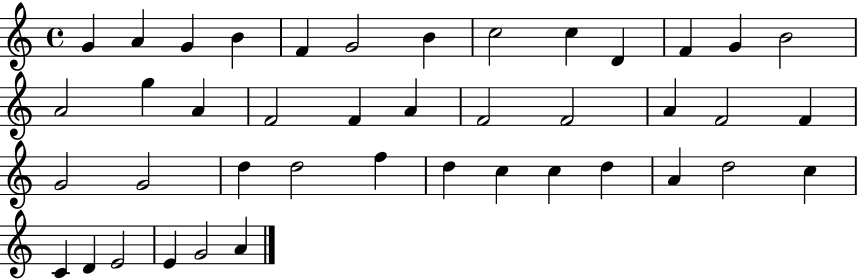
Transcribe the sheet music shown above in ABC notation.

X:1
T:
M:C
L:1/8
K:C
G2 A2 G2 B2 | F2 G4 B2 | c4 c2 D2 | F2 G2 B4 |
A4 g2 A2 | F4 F2 A2 | F4 F4 | A2 F4 F2 |
G4 G4 | d2 d4 f2 | d2 c2 c2 d2 | A2 d4 c2 |
C2 D2 E4 | E2 G4 A2 |]